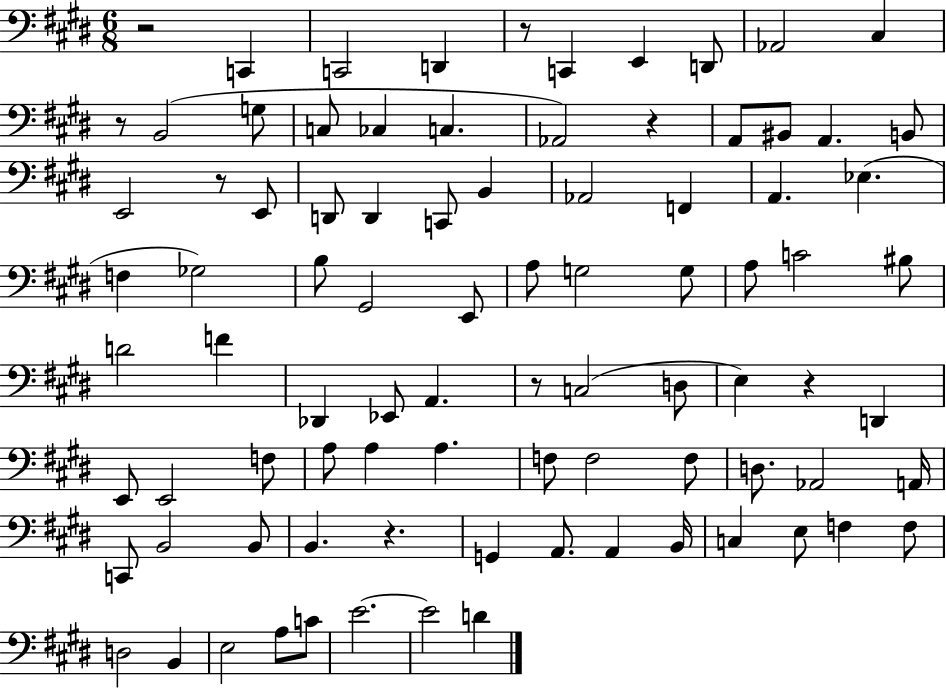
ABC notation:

X:1
T:
M:6/8
L:1/8
K:E clef=bass
z4 =C,,2 | =C,,4 =D,,2 | z =C,,2 E,,2 =D,, | _A,,4 C,2 |
z (B,,4 =G, | =C, _C,2 =C,3 | _A,,4) z2 | A,, ^B,, A,,3 =B,, |
E,,4 z E,, | =D,, =D,,2 =C,, B,,2 | _A,,4 =F,,2 | A,,3 (_E,3 |
=F,2 _G,4) | B, G,,4 E,, | A, =G,4 =G, | A, =C4 ^B, |
=D4 =F2 | _D,,2 _E,, A,,3 | z (=C,4 =D, | E,2) z2 =D,,2 |
E,, E,,4 =F, | A, A,2 A,3 | =F, =F,4 =F, | =D,3/2 _A,,4 =A,,/2 |
=C,, B,,4 B,, | B,,3 z3 | =G,,2 A,,3/2 A,,2 B,,/2 | =C,2 E, =F,2 =F, |
=D,4 B,,2 | E,4 A, =C | E6- | E4 =D2 |]